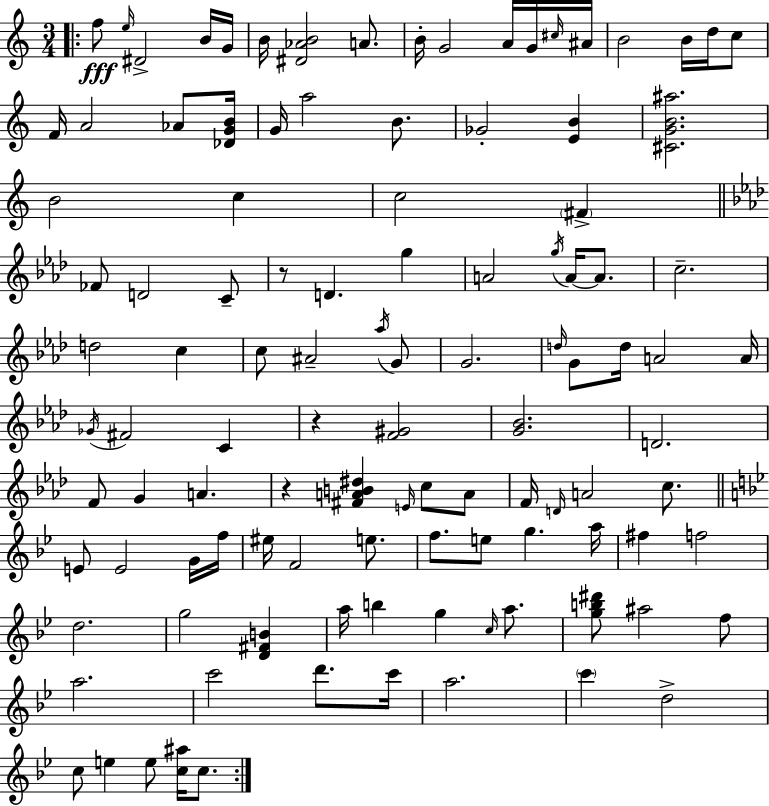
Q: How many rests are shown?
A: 3